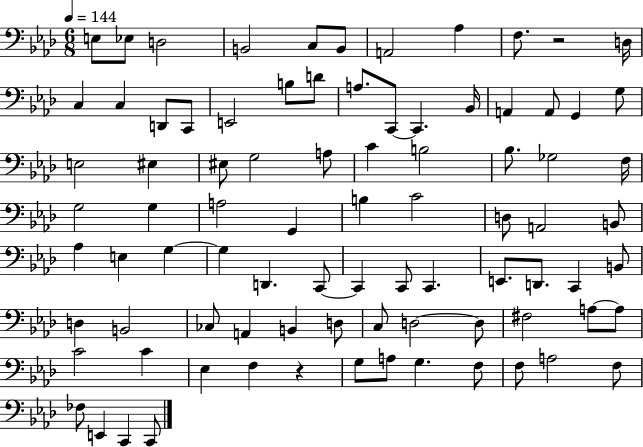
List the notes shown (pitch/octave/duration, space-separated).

E3/e Eb3/e D3/h B2/h C3/e B2/e A2/h Ab3/q F3/e. R/h D3/s C3/q C3/q D2/e C2/e E2/h B3/e D4/e A3/e. C2/e C2/q. Bb2/s A2/q A2/e G2/q G3/e E3/h E#3/q E#3/e G3/h A3/e C4/q B3/h Bb3/e. Gb3/h F3/s G3/h G3/q A3/h G2/q B3/q C4/h D3/e A2/h B2/e Ab3/q E3/q G3/q G3/q D2/q. C2/e C2/q C2/e C2/q. E2/e. D2/e. C2/q B2/e D3/q B2/h Cb3/e A2/q B2/q D3/e C3/e D3/h D3/e F#3/h A3/e A3/e C4/h C4/q Eb3/q F3/q R/q G3/e A3/e G3/q. F3/e F3/e A3/h F3/e Fb3/e E2/q C2/q C2/e